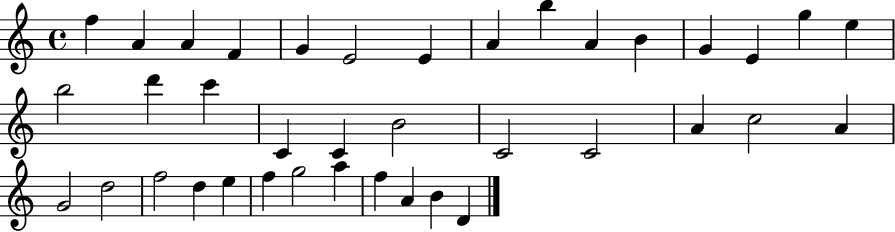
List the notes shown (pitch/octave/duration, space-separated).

F5/q A4/q A4/q F4/q G4/q E4/h E4/q A4/q B5/q A4/q B4/q G4/q E4/q G5/q E5/q B5/h D6/q C6/q C4/q C4/q B4/h C4/h C4/h A4/q C5/h A4/q G4/h D5/h F5/h D5/q E5/q F5/q G5/h A5/q F5/q A4/q B4/q D4/q